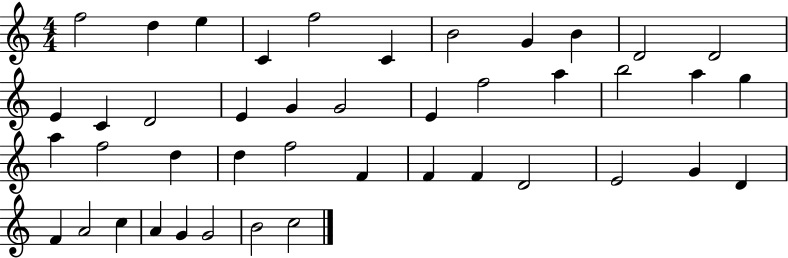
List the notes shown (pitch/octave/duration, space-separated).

F5/h D5/q E5/q C4/q F5/h C4/q B4/h G4/q B4/q D4/h D4/h E4/q C4/q D4/h E4/q G4/q G4/h E4/q F5/h A5/q B5/h A5/q G5/q A5/q F5/h D5/q D5/q F5/h F4/q F4/q F4/q D4/h E4/h G4/q D4/q F4/q A4/h C5/q A4/q G4/q G4/h B4/h C5/h